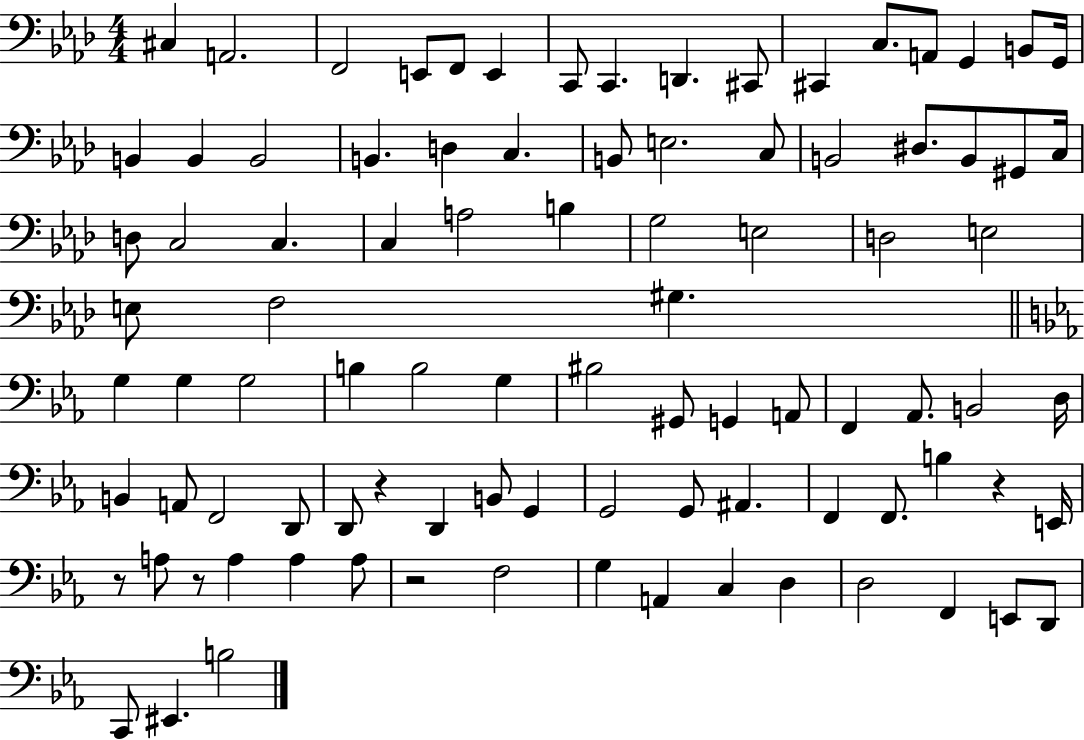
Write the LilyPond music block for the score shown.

{
  \clef bass
  \numericTimeSignature
  \time 4/4
  \key aes \major
  cis4 a,2. | f,2 e,8 f,8 e,4 | c,8 c,4. d,4. cis,8 | cis,4 c8. a,8 g,4 b,8 g,16 | \break b,4 b,4 b,2 | b,4. d4 c4. | b,8 e2. c8 | b,2 dis8. b,8 gis,8 c16 | \break d8 c2 c4. | c4 a2 b4 | g2 e2 | d2 e2 | \break e8 f2 gis4. | \bar "||" \break \key c \minor g4 g4 g2 | b4 b2 g4 | bis2 gis,8 g,4 a,8 | f,4 aes,8. b,2 d16 | \break b,4 a,8 f,2 d,8 | d,8 r4 d,4 b,8 g,4 | g,2 g,8 ais,4. | f,4 f,8. b4 r4 e,16 | \break r8 a8 r8 a4 a4 a8 | r2 f2 | g4 a,4 c4 d4 | d2 f,4 e,8 d,8 | \break c,8 eis,4. b2 | \bar "|."
}